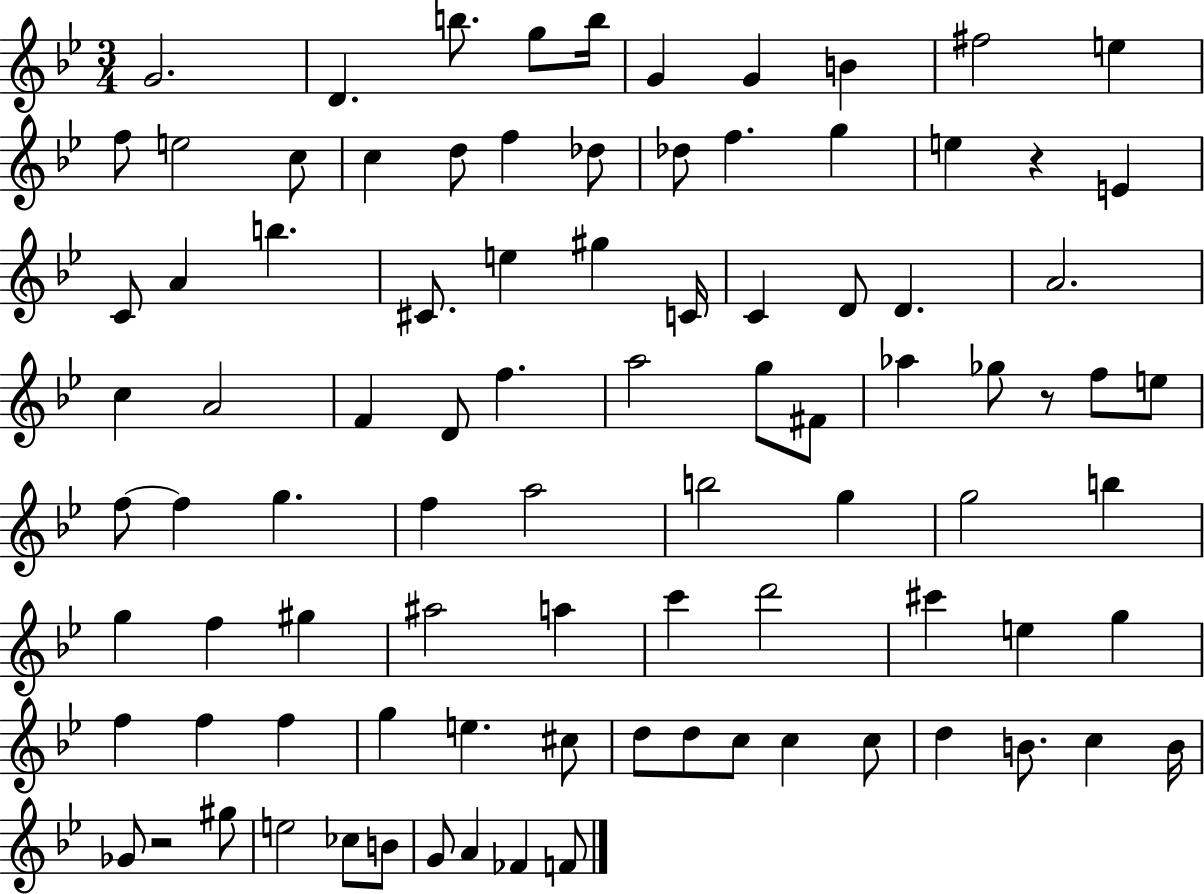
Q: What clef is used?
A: treble